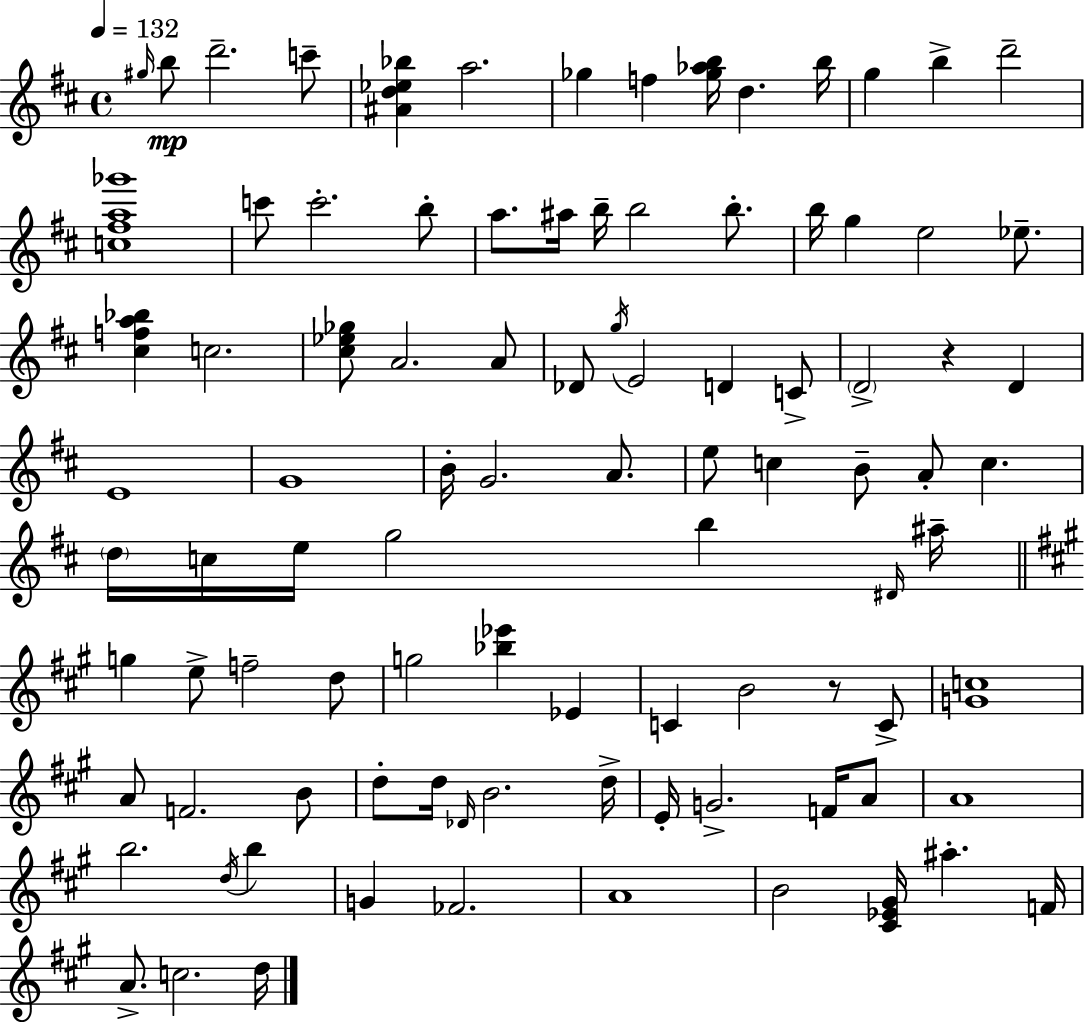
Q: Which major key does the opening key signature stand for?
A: D major